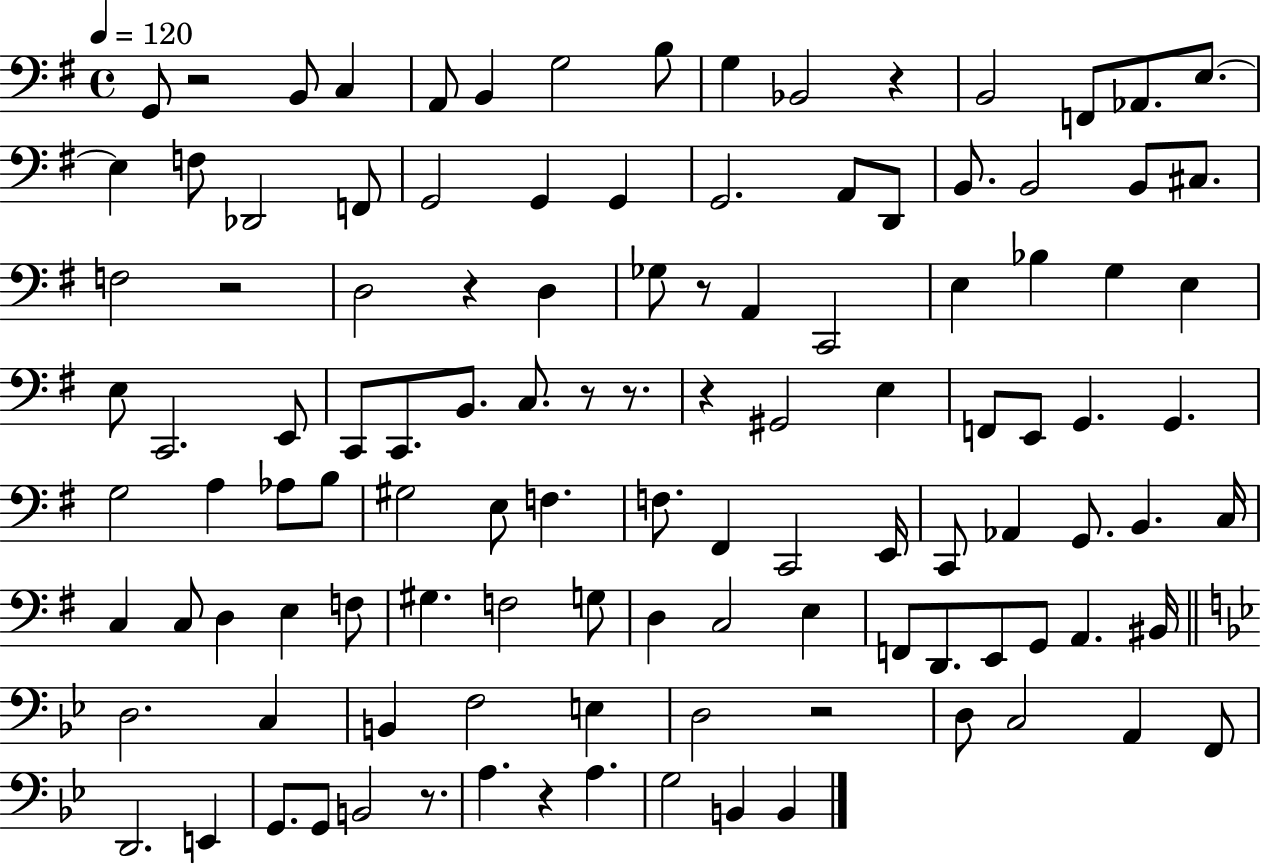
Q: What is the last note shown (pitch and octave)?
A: B2